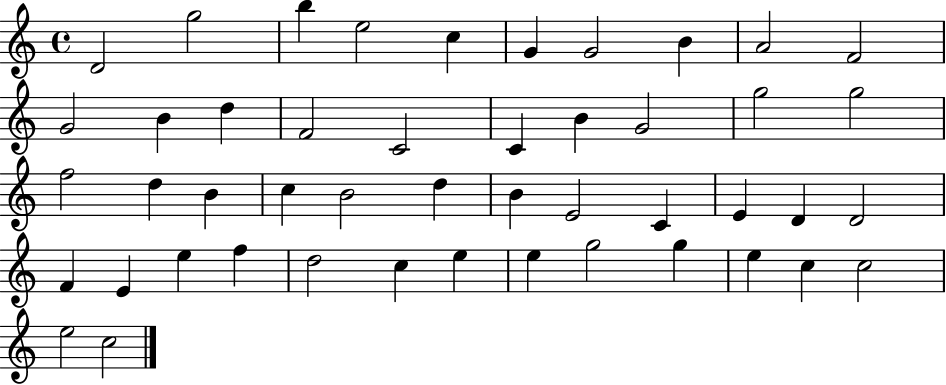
D4/h G5/h B5/q E5/h C5/q G4/q G4/h B4/q A4/h F4/h G4/h B4/q D5/q F4/h C4/h C4/q B4/q G4/h G5/h G5/h F5/h D5/q B4/q C5/q B4/h D5/q B4/q E4/h C4/q E4/q D4/q D4/h F4/q E4/q E5/q F5/q D5/h C5/q E5/q E5/q G5/h G5/q E5/q C5/q C5/h E5/h C5/h